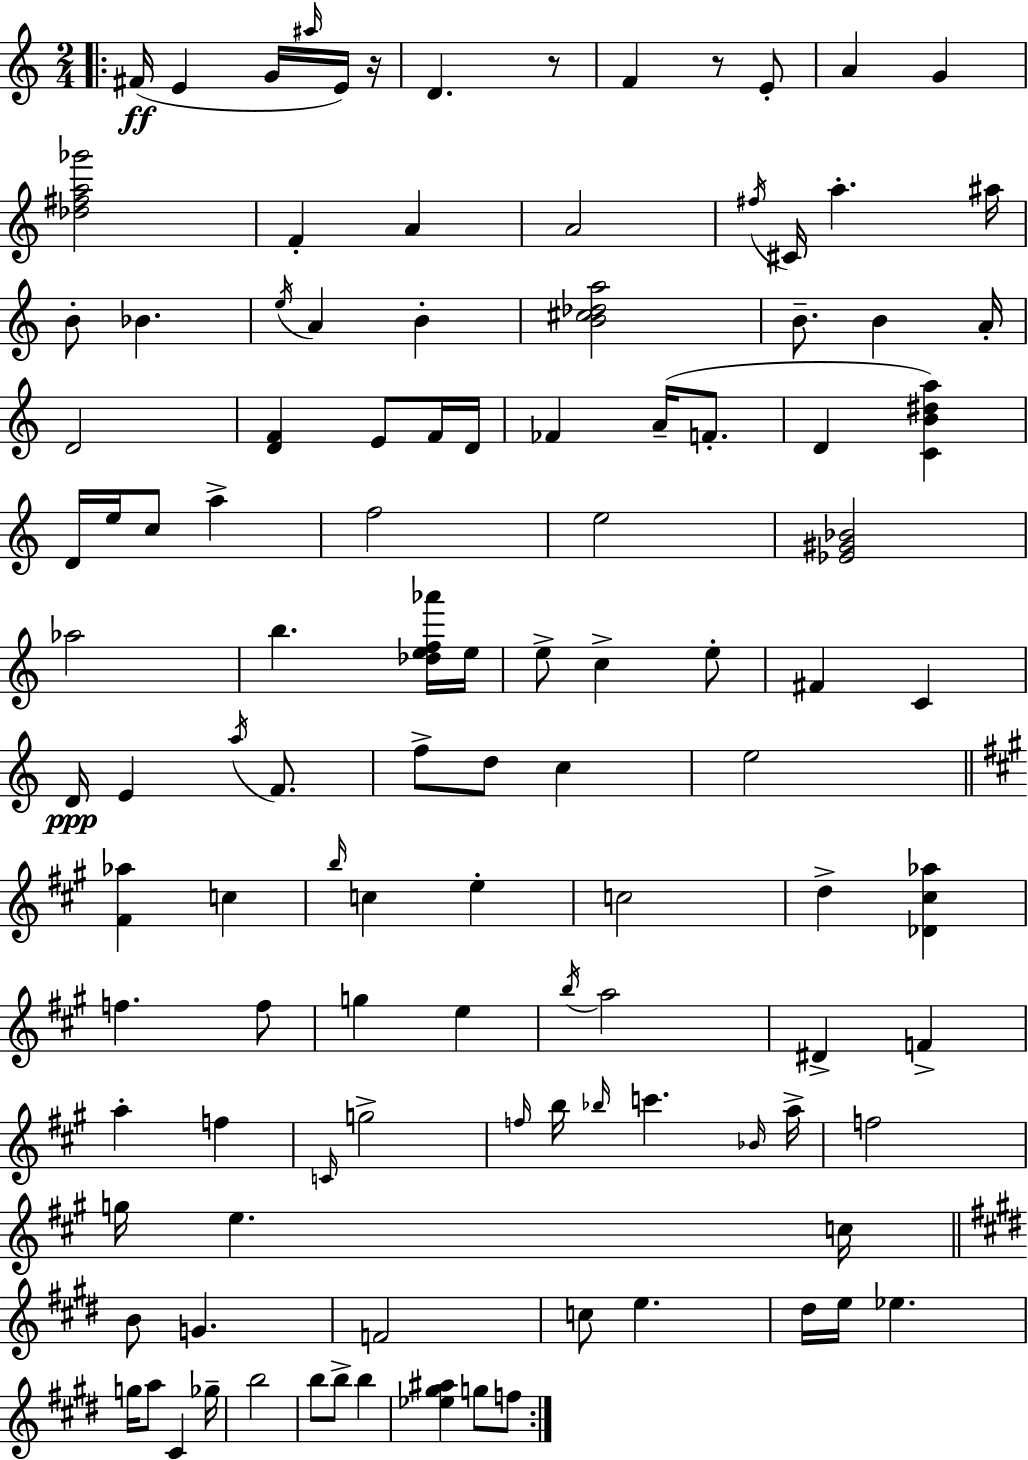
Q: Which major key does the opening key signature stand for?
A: C major